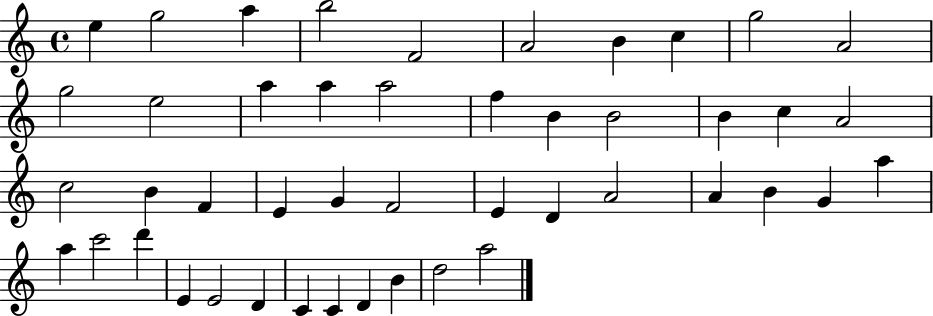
E5/q G5/h A5/q B5/h F4/h A4/h B4/q C5/q G5/h A4/h G5/h E5/h A5/q A5/q A5/h F5/q B4/q B4/h B4/q C5/q A4/h C5/h B4/q F4/q E4/q G4/q F4/h E4/q D4/q A4/h A4/q B4/q G4/q A5/q A5/q C6/h D6/q E4/q E4/h D4/q C4/q C4/q D4/q B4/q D5/h A5/h